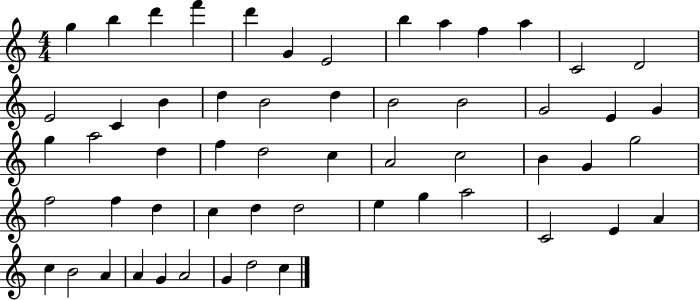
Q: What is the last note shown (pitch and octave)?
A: C5